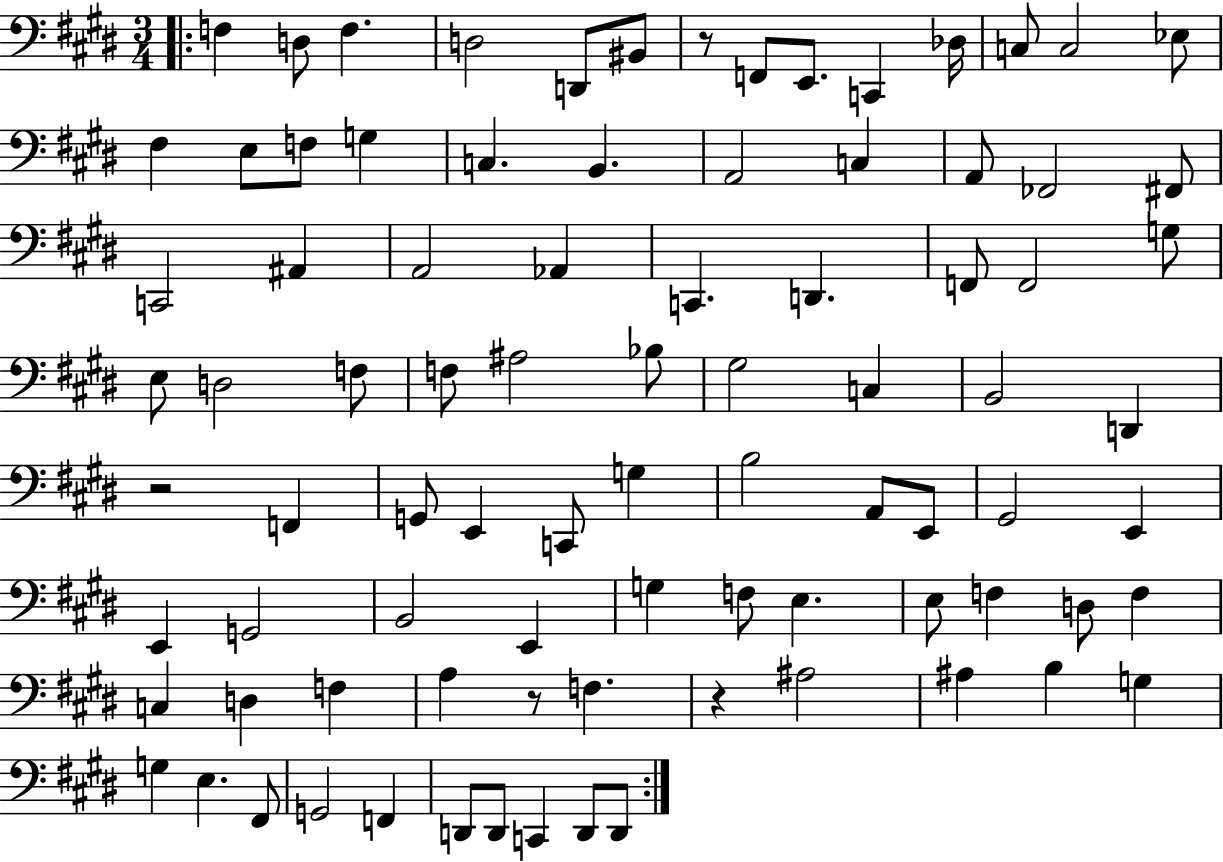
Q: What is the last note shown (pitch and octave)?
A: D2